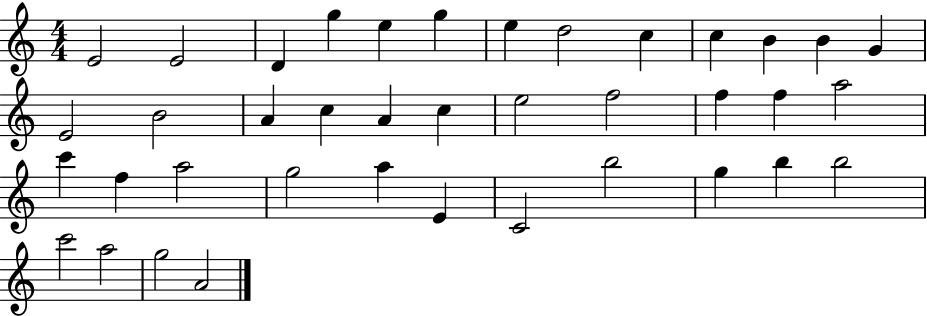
X:1
T:
M:4/4
L:1/8
K:C
E4 E4 | D2 g2 e2 g2 | e2 d4 c2 | c2 B2 B2 G2 |
E4 B4 | A2 c2 A2 c2 | e4 f4 | f2 f2 a4 |
c'2 f2 a4 | g4 a2 E2 | C4 b4 | g2 b2 b4 |
c'4 a4 | g4 A4 |]